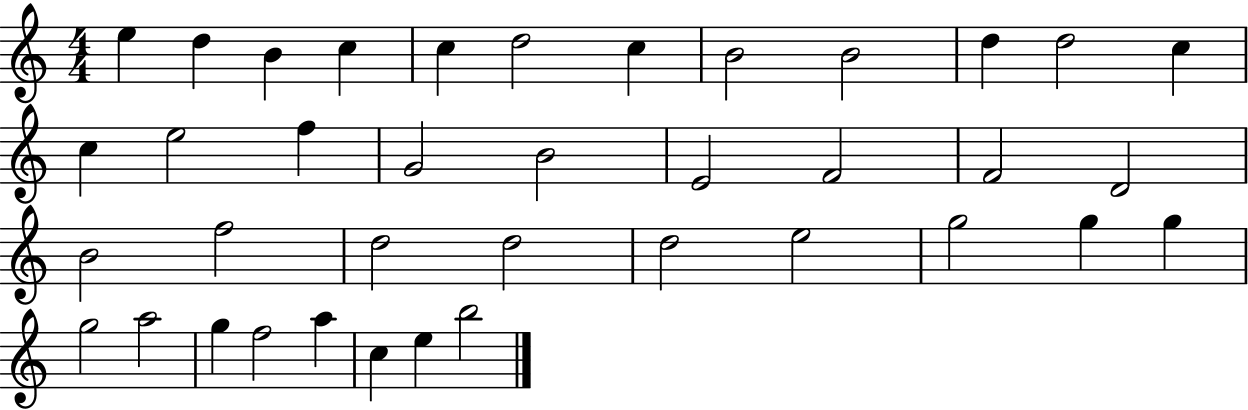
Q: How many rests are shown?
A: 0